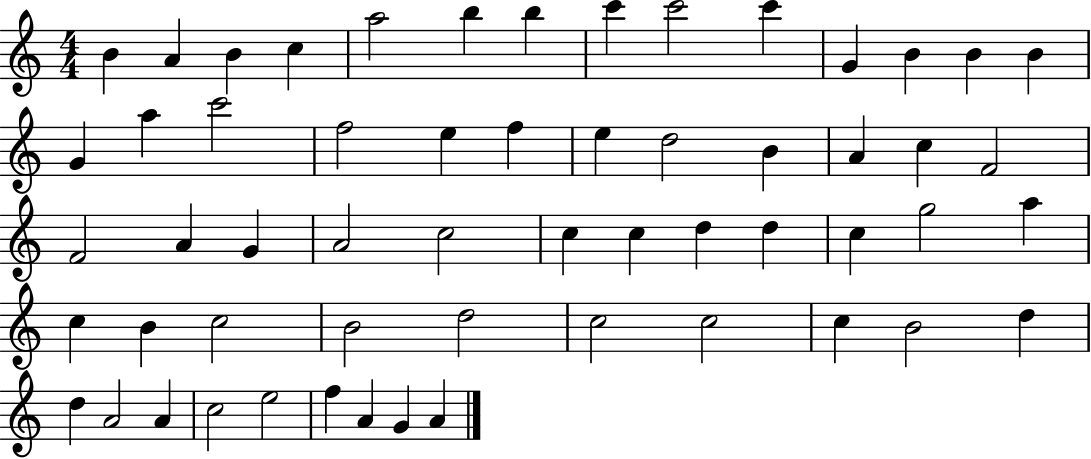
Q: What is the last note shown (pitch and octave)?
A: A4